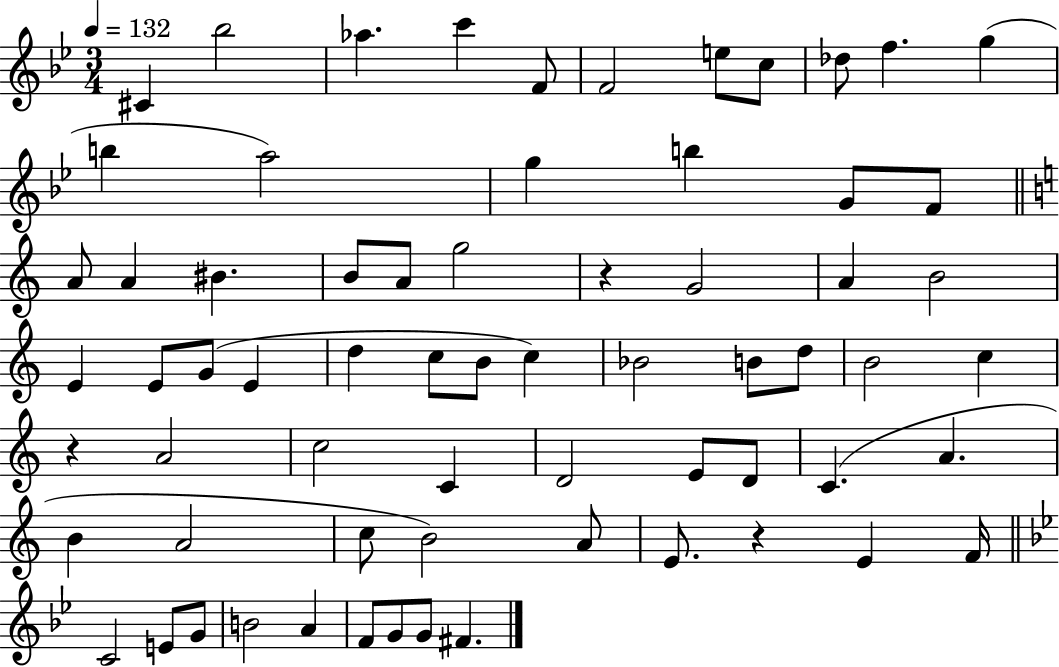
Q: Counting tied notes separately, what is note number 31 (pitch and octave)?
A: D5